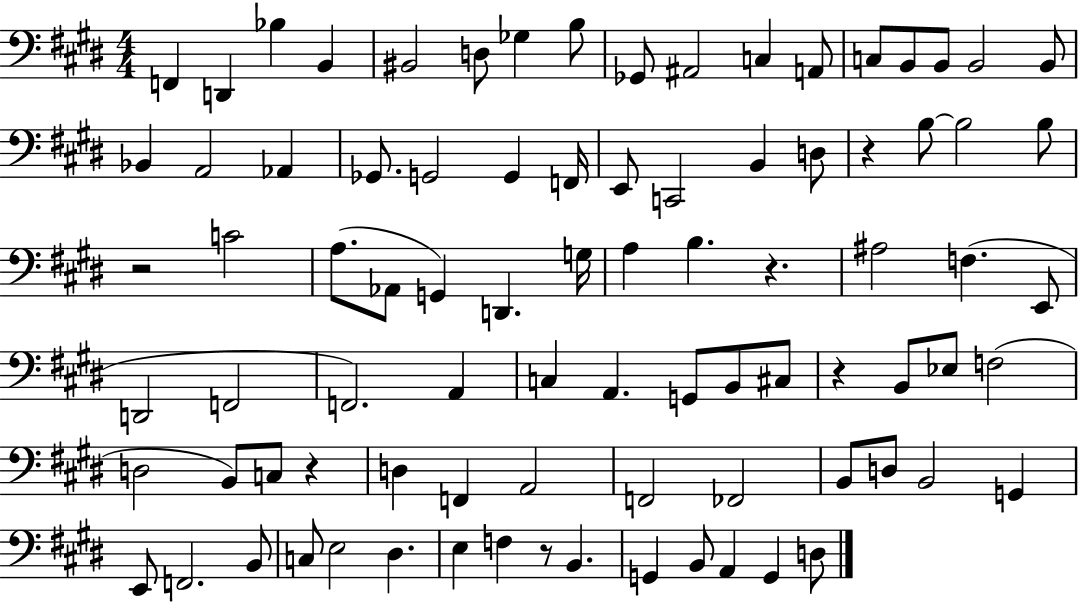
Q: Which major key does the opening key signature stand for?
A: E major